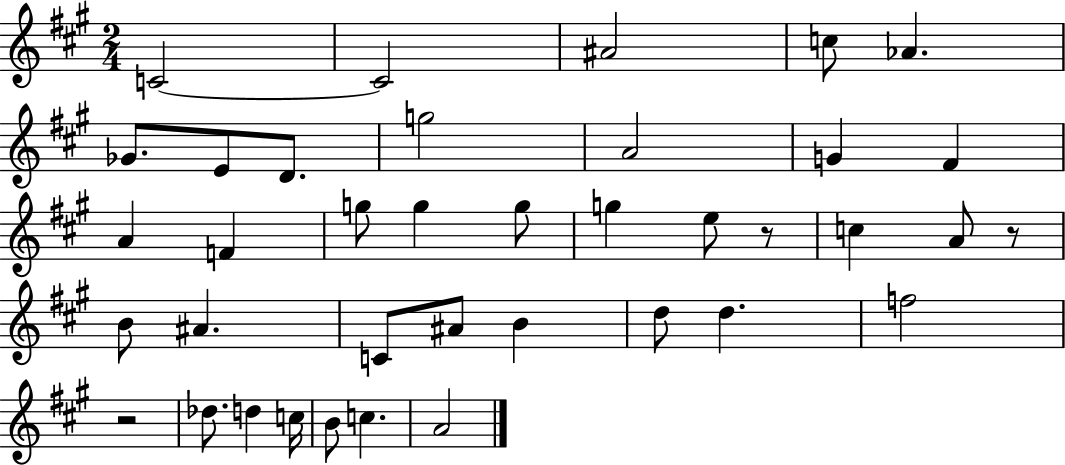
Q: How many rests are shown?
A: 3